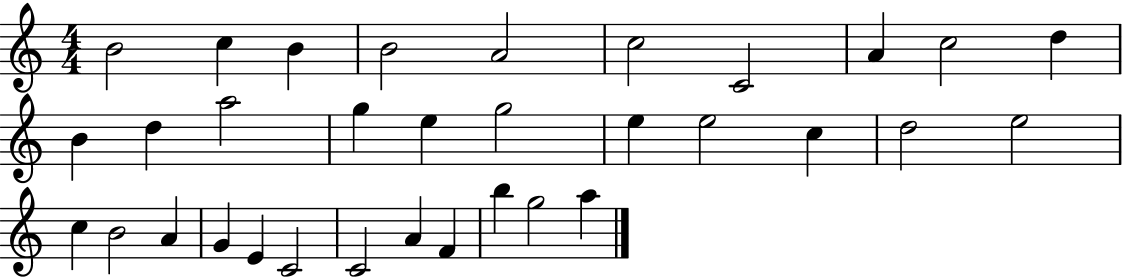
X:1
T:
M:4/4
L:1/8
K:C
B4 c2 B2 | B4 A4 | c4 C4 | A2 c4 d2 |
B2 d2 a4 | g2 e2 g4 | e2 e4 c2 | d4 e4 |
c2 B4 A2 | G2 E2 C4 | C4 A2 F2 | b2 g4 a2 |]